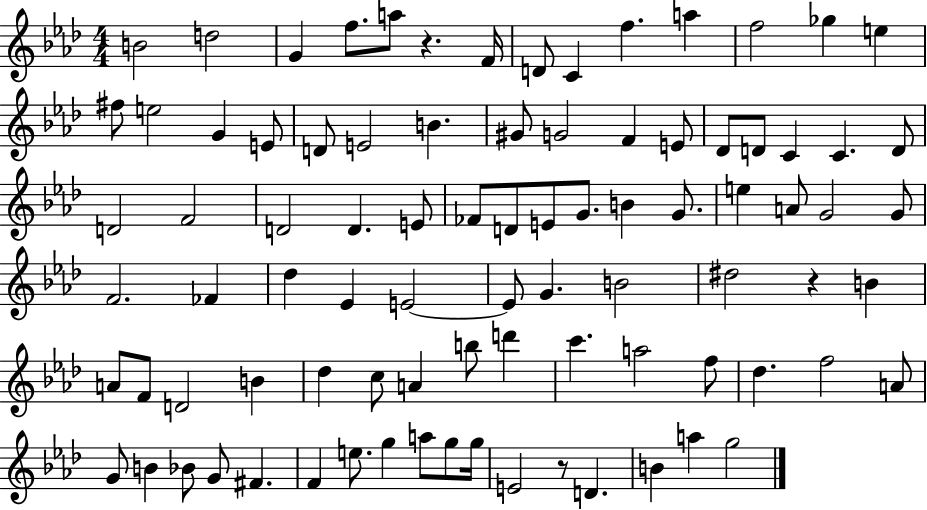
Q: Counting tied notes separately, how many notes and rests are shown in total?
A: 88